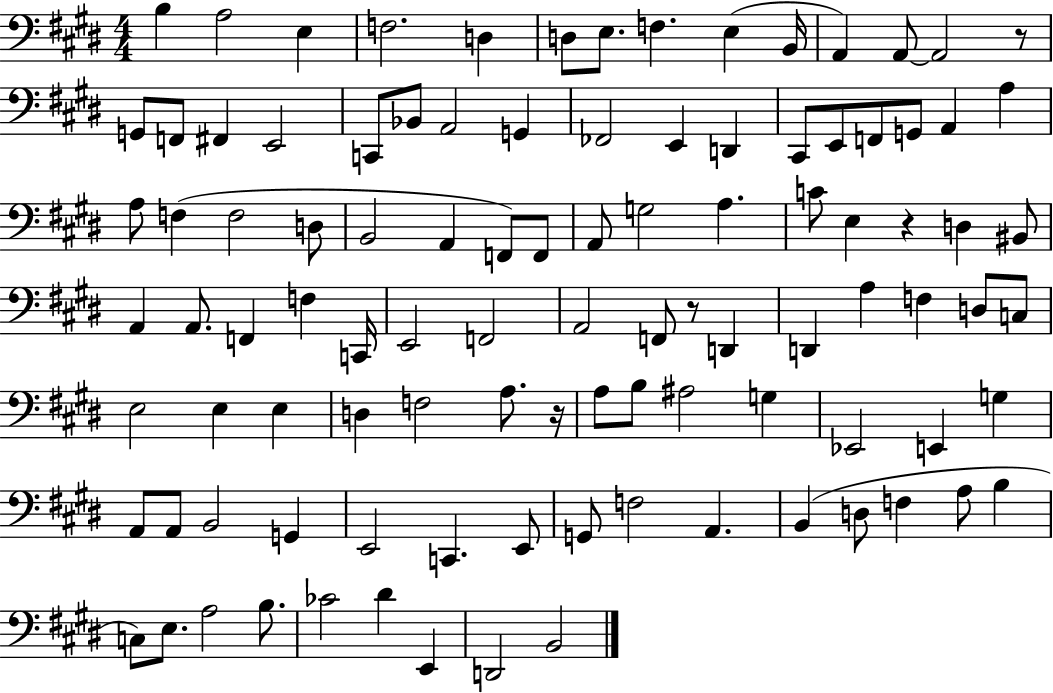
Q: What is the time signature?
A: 4/4